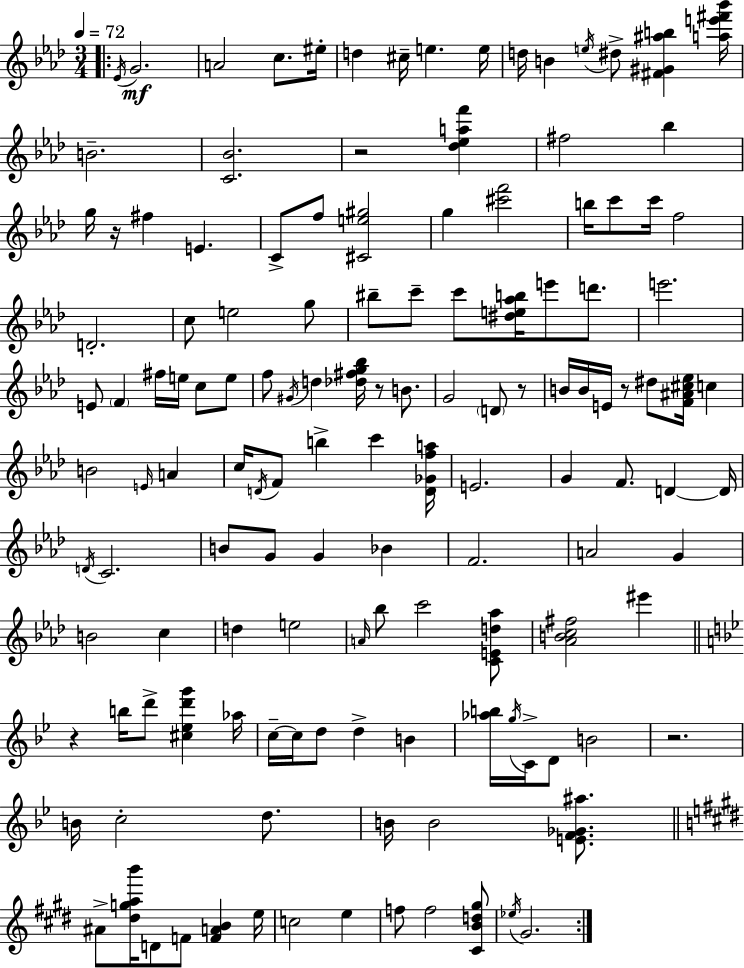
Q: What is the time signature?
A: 3/4